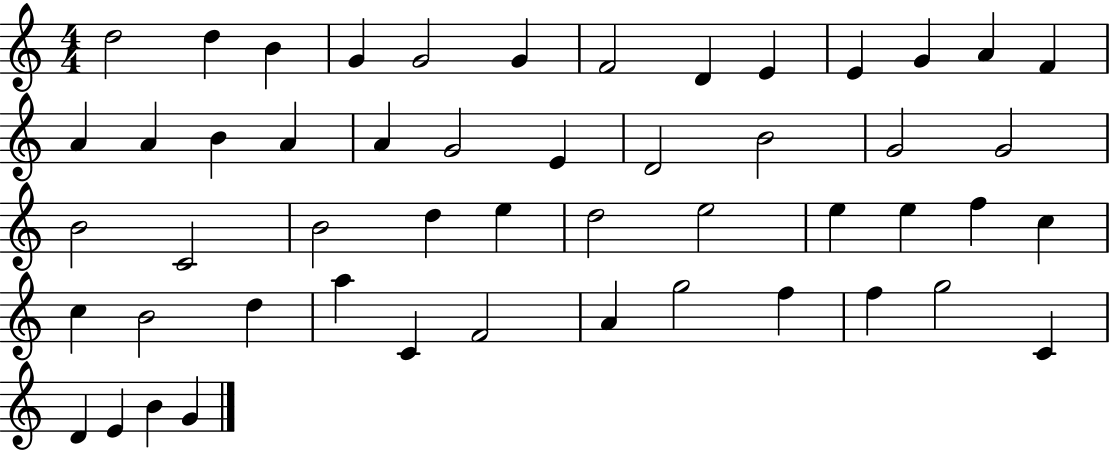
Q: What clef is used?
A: treble